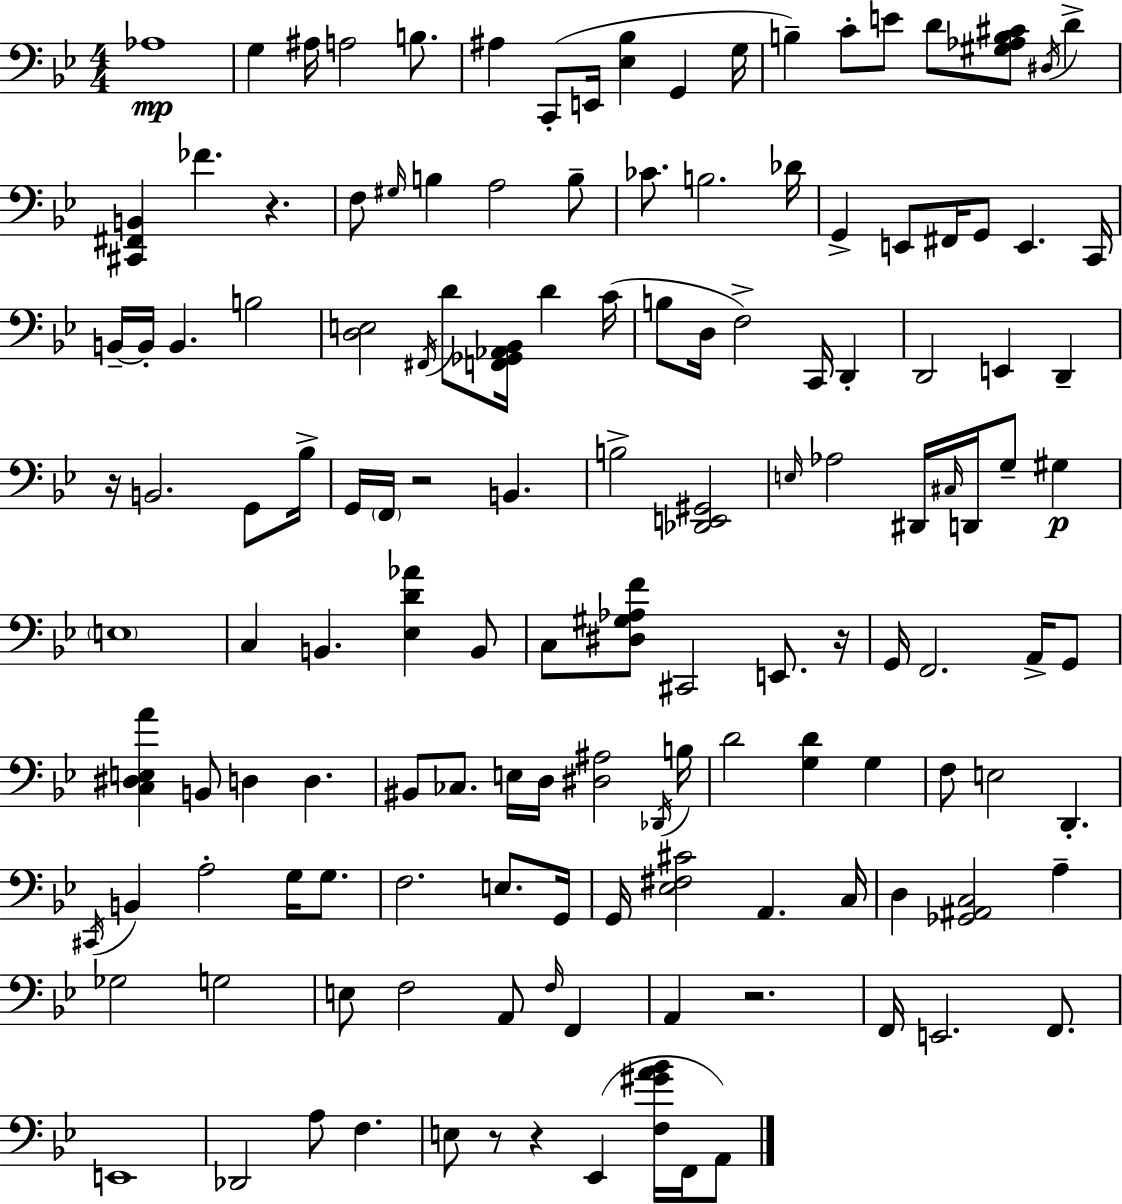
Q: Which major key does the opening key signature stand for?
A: Bb major